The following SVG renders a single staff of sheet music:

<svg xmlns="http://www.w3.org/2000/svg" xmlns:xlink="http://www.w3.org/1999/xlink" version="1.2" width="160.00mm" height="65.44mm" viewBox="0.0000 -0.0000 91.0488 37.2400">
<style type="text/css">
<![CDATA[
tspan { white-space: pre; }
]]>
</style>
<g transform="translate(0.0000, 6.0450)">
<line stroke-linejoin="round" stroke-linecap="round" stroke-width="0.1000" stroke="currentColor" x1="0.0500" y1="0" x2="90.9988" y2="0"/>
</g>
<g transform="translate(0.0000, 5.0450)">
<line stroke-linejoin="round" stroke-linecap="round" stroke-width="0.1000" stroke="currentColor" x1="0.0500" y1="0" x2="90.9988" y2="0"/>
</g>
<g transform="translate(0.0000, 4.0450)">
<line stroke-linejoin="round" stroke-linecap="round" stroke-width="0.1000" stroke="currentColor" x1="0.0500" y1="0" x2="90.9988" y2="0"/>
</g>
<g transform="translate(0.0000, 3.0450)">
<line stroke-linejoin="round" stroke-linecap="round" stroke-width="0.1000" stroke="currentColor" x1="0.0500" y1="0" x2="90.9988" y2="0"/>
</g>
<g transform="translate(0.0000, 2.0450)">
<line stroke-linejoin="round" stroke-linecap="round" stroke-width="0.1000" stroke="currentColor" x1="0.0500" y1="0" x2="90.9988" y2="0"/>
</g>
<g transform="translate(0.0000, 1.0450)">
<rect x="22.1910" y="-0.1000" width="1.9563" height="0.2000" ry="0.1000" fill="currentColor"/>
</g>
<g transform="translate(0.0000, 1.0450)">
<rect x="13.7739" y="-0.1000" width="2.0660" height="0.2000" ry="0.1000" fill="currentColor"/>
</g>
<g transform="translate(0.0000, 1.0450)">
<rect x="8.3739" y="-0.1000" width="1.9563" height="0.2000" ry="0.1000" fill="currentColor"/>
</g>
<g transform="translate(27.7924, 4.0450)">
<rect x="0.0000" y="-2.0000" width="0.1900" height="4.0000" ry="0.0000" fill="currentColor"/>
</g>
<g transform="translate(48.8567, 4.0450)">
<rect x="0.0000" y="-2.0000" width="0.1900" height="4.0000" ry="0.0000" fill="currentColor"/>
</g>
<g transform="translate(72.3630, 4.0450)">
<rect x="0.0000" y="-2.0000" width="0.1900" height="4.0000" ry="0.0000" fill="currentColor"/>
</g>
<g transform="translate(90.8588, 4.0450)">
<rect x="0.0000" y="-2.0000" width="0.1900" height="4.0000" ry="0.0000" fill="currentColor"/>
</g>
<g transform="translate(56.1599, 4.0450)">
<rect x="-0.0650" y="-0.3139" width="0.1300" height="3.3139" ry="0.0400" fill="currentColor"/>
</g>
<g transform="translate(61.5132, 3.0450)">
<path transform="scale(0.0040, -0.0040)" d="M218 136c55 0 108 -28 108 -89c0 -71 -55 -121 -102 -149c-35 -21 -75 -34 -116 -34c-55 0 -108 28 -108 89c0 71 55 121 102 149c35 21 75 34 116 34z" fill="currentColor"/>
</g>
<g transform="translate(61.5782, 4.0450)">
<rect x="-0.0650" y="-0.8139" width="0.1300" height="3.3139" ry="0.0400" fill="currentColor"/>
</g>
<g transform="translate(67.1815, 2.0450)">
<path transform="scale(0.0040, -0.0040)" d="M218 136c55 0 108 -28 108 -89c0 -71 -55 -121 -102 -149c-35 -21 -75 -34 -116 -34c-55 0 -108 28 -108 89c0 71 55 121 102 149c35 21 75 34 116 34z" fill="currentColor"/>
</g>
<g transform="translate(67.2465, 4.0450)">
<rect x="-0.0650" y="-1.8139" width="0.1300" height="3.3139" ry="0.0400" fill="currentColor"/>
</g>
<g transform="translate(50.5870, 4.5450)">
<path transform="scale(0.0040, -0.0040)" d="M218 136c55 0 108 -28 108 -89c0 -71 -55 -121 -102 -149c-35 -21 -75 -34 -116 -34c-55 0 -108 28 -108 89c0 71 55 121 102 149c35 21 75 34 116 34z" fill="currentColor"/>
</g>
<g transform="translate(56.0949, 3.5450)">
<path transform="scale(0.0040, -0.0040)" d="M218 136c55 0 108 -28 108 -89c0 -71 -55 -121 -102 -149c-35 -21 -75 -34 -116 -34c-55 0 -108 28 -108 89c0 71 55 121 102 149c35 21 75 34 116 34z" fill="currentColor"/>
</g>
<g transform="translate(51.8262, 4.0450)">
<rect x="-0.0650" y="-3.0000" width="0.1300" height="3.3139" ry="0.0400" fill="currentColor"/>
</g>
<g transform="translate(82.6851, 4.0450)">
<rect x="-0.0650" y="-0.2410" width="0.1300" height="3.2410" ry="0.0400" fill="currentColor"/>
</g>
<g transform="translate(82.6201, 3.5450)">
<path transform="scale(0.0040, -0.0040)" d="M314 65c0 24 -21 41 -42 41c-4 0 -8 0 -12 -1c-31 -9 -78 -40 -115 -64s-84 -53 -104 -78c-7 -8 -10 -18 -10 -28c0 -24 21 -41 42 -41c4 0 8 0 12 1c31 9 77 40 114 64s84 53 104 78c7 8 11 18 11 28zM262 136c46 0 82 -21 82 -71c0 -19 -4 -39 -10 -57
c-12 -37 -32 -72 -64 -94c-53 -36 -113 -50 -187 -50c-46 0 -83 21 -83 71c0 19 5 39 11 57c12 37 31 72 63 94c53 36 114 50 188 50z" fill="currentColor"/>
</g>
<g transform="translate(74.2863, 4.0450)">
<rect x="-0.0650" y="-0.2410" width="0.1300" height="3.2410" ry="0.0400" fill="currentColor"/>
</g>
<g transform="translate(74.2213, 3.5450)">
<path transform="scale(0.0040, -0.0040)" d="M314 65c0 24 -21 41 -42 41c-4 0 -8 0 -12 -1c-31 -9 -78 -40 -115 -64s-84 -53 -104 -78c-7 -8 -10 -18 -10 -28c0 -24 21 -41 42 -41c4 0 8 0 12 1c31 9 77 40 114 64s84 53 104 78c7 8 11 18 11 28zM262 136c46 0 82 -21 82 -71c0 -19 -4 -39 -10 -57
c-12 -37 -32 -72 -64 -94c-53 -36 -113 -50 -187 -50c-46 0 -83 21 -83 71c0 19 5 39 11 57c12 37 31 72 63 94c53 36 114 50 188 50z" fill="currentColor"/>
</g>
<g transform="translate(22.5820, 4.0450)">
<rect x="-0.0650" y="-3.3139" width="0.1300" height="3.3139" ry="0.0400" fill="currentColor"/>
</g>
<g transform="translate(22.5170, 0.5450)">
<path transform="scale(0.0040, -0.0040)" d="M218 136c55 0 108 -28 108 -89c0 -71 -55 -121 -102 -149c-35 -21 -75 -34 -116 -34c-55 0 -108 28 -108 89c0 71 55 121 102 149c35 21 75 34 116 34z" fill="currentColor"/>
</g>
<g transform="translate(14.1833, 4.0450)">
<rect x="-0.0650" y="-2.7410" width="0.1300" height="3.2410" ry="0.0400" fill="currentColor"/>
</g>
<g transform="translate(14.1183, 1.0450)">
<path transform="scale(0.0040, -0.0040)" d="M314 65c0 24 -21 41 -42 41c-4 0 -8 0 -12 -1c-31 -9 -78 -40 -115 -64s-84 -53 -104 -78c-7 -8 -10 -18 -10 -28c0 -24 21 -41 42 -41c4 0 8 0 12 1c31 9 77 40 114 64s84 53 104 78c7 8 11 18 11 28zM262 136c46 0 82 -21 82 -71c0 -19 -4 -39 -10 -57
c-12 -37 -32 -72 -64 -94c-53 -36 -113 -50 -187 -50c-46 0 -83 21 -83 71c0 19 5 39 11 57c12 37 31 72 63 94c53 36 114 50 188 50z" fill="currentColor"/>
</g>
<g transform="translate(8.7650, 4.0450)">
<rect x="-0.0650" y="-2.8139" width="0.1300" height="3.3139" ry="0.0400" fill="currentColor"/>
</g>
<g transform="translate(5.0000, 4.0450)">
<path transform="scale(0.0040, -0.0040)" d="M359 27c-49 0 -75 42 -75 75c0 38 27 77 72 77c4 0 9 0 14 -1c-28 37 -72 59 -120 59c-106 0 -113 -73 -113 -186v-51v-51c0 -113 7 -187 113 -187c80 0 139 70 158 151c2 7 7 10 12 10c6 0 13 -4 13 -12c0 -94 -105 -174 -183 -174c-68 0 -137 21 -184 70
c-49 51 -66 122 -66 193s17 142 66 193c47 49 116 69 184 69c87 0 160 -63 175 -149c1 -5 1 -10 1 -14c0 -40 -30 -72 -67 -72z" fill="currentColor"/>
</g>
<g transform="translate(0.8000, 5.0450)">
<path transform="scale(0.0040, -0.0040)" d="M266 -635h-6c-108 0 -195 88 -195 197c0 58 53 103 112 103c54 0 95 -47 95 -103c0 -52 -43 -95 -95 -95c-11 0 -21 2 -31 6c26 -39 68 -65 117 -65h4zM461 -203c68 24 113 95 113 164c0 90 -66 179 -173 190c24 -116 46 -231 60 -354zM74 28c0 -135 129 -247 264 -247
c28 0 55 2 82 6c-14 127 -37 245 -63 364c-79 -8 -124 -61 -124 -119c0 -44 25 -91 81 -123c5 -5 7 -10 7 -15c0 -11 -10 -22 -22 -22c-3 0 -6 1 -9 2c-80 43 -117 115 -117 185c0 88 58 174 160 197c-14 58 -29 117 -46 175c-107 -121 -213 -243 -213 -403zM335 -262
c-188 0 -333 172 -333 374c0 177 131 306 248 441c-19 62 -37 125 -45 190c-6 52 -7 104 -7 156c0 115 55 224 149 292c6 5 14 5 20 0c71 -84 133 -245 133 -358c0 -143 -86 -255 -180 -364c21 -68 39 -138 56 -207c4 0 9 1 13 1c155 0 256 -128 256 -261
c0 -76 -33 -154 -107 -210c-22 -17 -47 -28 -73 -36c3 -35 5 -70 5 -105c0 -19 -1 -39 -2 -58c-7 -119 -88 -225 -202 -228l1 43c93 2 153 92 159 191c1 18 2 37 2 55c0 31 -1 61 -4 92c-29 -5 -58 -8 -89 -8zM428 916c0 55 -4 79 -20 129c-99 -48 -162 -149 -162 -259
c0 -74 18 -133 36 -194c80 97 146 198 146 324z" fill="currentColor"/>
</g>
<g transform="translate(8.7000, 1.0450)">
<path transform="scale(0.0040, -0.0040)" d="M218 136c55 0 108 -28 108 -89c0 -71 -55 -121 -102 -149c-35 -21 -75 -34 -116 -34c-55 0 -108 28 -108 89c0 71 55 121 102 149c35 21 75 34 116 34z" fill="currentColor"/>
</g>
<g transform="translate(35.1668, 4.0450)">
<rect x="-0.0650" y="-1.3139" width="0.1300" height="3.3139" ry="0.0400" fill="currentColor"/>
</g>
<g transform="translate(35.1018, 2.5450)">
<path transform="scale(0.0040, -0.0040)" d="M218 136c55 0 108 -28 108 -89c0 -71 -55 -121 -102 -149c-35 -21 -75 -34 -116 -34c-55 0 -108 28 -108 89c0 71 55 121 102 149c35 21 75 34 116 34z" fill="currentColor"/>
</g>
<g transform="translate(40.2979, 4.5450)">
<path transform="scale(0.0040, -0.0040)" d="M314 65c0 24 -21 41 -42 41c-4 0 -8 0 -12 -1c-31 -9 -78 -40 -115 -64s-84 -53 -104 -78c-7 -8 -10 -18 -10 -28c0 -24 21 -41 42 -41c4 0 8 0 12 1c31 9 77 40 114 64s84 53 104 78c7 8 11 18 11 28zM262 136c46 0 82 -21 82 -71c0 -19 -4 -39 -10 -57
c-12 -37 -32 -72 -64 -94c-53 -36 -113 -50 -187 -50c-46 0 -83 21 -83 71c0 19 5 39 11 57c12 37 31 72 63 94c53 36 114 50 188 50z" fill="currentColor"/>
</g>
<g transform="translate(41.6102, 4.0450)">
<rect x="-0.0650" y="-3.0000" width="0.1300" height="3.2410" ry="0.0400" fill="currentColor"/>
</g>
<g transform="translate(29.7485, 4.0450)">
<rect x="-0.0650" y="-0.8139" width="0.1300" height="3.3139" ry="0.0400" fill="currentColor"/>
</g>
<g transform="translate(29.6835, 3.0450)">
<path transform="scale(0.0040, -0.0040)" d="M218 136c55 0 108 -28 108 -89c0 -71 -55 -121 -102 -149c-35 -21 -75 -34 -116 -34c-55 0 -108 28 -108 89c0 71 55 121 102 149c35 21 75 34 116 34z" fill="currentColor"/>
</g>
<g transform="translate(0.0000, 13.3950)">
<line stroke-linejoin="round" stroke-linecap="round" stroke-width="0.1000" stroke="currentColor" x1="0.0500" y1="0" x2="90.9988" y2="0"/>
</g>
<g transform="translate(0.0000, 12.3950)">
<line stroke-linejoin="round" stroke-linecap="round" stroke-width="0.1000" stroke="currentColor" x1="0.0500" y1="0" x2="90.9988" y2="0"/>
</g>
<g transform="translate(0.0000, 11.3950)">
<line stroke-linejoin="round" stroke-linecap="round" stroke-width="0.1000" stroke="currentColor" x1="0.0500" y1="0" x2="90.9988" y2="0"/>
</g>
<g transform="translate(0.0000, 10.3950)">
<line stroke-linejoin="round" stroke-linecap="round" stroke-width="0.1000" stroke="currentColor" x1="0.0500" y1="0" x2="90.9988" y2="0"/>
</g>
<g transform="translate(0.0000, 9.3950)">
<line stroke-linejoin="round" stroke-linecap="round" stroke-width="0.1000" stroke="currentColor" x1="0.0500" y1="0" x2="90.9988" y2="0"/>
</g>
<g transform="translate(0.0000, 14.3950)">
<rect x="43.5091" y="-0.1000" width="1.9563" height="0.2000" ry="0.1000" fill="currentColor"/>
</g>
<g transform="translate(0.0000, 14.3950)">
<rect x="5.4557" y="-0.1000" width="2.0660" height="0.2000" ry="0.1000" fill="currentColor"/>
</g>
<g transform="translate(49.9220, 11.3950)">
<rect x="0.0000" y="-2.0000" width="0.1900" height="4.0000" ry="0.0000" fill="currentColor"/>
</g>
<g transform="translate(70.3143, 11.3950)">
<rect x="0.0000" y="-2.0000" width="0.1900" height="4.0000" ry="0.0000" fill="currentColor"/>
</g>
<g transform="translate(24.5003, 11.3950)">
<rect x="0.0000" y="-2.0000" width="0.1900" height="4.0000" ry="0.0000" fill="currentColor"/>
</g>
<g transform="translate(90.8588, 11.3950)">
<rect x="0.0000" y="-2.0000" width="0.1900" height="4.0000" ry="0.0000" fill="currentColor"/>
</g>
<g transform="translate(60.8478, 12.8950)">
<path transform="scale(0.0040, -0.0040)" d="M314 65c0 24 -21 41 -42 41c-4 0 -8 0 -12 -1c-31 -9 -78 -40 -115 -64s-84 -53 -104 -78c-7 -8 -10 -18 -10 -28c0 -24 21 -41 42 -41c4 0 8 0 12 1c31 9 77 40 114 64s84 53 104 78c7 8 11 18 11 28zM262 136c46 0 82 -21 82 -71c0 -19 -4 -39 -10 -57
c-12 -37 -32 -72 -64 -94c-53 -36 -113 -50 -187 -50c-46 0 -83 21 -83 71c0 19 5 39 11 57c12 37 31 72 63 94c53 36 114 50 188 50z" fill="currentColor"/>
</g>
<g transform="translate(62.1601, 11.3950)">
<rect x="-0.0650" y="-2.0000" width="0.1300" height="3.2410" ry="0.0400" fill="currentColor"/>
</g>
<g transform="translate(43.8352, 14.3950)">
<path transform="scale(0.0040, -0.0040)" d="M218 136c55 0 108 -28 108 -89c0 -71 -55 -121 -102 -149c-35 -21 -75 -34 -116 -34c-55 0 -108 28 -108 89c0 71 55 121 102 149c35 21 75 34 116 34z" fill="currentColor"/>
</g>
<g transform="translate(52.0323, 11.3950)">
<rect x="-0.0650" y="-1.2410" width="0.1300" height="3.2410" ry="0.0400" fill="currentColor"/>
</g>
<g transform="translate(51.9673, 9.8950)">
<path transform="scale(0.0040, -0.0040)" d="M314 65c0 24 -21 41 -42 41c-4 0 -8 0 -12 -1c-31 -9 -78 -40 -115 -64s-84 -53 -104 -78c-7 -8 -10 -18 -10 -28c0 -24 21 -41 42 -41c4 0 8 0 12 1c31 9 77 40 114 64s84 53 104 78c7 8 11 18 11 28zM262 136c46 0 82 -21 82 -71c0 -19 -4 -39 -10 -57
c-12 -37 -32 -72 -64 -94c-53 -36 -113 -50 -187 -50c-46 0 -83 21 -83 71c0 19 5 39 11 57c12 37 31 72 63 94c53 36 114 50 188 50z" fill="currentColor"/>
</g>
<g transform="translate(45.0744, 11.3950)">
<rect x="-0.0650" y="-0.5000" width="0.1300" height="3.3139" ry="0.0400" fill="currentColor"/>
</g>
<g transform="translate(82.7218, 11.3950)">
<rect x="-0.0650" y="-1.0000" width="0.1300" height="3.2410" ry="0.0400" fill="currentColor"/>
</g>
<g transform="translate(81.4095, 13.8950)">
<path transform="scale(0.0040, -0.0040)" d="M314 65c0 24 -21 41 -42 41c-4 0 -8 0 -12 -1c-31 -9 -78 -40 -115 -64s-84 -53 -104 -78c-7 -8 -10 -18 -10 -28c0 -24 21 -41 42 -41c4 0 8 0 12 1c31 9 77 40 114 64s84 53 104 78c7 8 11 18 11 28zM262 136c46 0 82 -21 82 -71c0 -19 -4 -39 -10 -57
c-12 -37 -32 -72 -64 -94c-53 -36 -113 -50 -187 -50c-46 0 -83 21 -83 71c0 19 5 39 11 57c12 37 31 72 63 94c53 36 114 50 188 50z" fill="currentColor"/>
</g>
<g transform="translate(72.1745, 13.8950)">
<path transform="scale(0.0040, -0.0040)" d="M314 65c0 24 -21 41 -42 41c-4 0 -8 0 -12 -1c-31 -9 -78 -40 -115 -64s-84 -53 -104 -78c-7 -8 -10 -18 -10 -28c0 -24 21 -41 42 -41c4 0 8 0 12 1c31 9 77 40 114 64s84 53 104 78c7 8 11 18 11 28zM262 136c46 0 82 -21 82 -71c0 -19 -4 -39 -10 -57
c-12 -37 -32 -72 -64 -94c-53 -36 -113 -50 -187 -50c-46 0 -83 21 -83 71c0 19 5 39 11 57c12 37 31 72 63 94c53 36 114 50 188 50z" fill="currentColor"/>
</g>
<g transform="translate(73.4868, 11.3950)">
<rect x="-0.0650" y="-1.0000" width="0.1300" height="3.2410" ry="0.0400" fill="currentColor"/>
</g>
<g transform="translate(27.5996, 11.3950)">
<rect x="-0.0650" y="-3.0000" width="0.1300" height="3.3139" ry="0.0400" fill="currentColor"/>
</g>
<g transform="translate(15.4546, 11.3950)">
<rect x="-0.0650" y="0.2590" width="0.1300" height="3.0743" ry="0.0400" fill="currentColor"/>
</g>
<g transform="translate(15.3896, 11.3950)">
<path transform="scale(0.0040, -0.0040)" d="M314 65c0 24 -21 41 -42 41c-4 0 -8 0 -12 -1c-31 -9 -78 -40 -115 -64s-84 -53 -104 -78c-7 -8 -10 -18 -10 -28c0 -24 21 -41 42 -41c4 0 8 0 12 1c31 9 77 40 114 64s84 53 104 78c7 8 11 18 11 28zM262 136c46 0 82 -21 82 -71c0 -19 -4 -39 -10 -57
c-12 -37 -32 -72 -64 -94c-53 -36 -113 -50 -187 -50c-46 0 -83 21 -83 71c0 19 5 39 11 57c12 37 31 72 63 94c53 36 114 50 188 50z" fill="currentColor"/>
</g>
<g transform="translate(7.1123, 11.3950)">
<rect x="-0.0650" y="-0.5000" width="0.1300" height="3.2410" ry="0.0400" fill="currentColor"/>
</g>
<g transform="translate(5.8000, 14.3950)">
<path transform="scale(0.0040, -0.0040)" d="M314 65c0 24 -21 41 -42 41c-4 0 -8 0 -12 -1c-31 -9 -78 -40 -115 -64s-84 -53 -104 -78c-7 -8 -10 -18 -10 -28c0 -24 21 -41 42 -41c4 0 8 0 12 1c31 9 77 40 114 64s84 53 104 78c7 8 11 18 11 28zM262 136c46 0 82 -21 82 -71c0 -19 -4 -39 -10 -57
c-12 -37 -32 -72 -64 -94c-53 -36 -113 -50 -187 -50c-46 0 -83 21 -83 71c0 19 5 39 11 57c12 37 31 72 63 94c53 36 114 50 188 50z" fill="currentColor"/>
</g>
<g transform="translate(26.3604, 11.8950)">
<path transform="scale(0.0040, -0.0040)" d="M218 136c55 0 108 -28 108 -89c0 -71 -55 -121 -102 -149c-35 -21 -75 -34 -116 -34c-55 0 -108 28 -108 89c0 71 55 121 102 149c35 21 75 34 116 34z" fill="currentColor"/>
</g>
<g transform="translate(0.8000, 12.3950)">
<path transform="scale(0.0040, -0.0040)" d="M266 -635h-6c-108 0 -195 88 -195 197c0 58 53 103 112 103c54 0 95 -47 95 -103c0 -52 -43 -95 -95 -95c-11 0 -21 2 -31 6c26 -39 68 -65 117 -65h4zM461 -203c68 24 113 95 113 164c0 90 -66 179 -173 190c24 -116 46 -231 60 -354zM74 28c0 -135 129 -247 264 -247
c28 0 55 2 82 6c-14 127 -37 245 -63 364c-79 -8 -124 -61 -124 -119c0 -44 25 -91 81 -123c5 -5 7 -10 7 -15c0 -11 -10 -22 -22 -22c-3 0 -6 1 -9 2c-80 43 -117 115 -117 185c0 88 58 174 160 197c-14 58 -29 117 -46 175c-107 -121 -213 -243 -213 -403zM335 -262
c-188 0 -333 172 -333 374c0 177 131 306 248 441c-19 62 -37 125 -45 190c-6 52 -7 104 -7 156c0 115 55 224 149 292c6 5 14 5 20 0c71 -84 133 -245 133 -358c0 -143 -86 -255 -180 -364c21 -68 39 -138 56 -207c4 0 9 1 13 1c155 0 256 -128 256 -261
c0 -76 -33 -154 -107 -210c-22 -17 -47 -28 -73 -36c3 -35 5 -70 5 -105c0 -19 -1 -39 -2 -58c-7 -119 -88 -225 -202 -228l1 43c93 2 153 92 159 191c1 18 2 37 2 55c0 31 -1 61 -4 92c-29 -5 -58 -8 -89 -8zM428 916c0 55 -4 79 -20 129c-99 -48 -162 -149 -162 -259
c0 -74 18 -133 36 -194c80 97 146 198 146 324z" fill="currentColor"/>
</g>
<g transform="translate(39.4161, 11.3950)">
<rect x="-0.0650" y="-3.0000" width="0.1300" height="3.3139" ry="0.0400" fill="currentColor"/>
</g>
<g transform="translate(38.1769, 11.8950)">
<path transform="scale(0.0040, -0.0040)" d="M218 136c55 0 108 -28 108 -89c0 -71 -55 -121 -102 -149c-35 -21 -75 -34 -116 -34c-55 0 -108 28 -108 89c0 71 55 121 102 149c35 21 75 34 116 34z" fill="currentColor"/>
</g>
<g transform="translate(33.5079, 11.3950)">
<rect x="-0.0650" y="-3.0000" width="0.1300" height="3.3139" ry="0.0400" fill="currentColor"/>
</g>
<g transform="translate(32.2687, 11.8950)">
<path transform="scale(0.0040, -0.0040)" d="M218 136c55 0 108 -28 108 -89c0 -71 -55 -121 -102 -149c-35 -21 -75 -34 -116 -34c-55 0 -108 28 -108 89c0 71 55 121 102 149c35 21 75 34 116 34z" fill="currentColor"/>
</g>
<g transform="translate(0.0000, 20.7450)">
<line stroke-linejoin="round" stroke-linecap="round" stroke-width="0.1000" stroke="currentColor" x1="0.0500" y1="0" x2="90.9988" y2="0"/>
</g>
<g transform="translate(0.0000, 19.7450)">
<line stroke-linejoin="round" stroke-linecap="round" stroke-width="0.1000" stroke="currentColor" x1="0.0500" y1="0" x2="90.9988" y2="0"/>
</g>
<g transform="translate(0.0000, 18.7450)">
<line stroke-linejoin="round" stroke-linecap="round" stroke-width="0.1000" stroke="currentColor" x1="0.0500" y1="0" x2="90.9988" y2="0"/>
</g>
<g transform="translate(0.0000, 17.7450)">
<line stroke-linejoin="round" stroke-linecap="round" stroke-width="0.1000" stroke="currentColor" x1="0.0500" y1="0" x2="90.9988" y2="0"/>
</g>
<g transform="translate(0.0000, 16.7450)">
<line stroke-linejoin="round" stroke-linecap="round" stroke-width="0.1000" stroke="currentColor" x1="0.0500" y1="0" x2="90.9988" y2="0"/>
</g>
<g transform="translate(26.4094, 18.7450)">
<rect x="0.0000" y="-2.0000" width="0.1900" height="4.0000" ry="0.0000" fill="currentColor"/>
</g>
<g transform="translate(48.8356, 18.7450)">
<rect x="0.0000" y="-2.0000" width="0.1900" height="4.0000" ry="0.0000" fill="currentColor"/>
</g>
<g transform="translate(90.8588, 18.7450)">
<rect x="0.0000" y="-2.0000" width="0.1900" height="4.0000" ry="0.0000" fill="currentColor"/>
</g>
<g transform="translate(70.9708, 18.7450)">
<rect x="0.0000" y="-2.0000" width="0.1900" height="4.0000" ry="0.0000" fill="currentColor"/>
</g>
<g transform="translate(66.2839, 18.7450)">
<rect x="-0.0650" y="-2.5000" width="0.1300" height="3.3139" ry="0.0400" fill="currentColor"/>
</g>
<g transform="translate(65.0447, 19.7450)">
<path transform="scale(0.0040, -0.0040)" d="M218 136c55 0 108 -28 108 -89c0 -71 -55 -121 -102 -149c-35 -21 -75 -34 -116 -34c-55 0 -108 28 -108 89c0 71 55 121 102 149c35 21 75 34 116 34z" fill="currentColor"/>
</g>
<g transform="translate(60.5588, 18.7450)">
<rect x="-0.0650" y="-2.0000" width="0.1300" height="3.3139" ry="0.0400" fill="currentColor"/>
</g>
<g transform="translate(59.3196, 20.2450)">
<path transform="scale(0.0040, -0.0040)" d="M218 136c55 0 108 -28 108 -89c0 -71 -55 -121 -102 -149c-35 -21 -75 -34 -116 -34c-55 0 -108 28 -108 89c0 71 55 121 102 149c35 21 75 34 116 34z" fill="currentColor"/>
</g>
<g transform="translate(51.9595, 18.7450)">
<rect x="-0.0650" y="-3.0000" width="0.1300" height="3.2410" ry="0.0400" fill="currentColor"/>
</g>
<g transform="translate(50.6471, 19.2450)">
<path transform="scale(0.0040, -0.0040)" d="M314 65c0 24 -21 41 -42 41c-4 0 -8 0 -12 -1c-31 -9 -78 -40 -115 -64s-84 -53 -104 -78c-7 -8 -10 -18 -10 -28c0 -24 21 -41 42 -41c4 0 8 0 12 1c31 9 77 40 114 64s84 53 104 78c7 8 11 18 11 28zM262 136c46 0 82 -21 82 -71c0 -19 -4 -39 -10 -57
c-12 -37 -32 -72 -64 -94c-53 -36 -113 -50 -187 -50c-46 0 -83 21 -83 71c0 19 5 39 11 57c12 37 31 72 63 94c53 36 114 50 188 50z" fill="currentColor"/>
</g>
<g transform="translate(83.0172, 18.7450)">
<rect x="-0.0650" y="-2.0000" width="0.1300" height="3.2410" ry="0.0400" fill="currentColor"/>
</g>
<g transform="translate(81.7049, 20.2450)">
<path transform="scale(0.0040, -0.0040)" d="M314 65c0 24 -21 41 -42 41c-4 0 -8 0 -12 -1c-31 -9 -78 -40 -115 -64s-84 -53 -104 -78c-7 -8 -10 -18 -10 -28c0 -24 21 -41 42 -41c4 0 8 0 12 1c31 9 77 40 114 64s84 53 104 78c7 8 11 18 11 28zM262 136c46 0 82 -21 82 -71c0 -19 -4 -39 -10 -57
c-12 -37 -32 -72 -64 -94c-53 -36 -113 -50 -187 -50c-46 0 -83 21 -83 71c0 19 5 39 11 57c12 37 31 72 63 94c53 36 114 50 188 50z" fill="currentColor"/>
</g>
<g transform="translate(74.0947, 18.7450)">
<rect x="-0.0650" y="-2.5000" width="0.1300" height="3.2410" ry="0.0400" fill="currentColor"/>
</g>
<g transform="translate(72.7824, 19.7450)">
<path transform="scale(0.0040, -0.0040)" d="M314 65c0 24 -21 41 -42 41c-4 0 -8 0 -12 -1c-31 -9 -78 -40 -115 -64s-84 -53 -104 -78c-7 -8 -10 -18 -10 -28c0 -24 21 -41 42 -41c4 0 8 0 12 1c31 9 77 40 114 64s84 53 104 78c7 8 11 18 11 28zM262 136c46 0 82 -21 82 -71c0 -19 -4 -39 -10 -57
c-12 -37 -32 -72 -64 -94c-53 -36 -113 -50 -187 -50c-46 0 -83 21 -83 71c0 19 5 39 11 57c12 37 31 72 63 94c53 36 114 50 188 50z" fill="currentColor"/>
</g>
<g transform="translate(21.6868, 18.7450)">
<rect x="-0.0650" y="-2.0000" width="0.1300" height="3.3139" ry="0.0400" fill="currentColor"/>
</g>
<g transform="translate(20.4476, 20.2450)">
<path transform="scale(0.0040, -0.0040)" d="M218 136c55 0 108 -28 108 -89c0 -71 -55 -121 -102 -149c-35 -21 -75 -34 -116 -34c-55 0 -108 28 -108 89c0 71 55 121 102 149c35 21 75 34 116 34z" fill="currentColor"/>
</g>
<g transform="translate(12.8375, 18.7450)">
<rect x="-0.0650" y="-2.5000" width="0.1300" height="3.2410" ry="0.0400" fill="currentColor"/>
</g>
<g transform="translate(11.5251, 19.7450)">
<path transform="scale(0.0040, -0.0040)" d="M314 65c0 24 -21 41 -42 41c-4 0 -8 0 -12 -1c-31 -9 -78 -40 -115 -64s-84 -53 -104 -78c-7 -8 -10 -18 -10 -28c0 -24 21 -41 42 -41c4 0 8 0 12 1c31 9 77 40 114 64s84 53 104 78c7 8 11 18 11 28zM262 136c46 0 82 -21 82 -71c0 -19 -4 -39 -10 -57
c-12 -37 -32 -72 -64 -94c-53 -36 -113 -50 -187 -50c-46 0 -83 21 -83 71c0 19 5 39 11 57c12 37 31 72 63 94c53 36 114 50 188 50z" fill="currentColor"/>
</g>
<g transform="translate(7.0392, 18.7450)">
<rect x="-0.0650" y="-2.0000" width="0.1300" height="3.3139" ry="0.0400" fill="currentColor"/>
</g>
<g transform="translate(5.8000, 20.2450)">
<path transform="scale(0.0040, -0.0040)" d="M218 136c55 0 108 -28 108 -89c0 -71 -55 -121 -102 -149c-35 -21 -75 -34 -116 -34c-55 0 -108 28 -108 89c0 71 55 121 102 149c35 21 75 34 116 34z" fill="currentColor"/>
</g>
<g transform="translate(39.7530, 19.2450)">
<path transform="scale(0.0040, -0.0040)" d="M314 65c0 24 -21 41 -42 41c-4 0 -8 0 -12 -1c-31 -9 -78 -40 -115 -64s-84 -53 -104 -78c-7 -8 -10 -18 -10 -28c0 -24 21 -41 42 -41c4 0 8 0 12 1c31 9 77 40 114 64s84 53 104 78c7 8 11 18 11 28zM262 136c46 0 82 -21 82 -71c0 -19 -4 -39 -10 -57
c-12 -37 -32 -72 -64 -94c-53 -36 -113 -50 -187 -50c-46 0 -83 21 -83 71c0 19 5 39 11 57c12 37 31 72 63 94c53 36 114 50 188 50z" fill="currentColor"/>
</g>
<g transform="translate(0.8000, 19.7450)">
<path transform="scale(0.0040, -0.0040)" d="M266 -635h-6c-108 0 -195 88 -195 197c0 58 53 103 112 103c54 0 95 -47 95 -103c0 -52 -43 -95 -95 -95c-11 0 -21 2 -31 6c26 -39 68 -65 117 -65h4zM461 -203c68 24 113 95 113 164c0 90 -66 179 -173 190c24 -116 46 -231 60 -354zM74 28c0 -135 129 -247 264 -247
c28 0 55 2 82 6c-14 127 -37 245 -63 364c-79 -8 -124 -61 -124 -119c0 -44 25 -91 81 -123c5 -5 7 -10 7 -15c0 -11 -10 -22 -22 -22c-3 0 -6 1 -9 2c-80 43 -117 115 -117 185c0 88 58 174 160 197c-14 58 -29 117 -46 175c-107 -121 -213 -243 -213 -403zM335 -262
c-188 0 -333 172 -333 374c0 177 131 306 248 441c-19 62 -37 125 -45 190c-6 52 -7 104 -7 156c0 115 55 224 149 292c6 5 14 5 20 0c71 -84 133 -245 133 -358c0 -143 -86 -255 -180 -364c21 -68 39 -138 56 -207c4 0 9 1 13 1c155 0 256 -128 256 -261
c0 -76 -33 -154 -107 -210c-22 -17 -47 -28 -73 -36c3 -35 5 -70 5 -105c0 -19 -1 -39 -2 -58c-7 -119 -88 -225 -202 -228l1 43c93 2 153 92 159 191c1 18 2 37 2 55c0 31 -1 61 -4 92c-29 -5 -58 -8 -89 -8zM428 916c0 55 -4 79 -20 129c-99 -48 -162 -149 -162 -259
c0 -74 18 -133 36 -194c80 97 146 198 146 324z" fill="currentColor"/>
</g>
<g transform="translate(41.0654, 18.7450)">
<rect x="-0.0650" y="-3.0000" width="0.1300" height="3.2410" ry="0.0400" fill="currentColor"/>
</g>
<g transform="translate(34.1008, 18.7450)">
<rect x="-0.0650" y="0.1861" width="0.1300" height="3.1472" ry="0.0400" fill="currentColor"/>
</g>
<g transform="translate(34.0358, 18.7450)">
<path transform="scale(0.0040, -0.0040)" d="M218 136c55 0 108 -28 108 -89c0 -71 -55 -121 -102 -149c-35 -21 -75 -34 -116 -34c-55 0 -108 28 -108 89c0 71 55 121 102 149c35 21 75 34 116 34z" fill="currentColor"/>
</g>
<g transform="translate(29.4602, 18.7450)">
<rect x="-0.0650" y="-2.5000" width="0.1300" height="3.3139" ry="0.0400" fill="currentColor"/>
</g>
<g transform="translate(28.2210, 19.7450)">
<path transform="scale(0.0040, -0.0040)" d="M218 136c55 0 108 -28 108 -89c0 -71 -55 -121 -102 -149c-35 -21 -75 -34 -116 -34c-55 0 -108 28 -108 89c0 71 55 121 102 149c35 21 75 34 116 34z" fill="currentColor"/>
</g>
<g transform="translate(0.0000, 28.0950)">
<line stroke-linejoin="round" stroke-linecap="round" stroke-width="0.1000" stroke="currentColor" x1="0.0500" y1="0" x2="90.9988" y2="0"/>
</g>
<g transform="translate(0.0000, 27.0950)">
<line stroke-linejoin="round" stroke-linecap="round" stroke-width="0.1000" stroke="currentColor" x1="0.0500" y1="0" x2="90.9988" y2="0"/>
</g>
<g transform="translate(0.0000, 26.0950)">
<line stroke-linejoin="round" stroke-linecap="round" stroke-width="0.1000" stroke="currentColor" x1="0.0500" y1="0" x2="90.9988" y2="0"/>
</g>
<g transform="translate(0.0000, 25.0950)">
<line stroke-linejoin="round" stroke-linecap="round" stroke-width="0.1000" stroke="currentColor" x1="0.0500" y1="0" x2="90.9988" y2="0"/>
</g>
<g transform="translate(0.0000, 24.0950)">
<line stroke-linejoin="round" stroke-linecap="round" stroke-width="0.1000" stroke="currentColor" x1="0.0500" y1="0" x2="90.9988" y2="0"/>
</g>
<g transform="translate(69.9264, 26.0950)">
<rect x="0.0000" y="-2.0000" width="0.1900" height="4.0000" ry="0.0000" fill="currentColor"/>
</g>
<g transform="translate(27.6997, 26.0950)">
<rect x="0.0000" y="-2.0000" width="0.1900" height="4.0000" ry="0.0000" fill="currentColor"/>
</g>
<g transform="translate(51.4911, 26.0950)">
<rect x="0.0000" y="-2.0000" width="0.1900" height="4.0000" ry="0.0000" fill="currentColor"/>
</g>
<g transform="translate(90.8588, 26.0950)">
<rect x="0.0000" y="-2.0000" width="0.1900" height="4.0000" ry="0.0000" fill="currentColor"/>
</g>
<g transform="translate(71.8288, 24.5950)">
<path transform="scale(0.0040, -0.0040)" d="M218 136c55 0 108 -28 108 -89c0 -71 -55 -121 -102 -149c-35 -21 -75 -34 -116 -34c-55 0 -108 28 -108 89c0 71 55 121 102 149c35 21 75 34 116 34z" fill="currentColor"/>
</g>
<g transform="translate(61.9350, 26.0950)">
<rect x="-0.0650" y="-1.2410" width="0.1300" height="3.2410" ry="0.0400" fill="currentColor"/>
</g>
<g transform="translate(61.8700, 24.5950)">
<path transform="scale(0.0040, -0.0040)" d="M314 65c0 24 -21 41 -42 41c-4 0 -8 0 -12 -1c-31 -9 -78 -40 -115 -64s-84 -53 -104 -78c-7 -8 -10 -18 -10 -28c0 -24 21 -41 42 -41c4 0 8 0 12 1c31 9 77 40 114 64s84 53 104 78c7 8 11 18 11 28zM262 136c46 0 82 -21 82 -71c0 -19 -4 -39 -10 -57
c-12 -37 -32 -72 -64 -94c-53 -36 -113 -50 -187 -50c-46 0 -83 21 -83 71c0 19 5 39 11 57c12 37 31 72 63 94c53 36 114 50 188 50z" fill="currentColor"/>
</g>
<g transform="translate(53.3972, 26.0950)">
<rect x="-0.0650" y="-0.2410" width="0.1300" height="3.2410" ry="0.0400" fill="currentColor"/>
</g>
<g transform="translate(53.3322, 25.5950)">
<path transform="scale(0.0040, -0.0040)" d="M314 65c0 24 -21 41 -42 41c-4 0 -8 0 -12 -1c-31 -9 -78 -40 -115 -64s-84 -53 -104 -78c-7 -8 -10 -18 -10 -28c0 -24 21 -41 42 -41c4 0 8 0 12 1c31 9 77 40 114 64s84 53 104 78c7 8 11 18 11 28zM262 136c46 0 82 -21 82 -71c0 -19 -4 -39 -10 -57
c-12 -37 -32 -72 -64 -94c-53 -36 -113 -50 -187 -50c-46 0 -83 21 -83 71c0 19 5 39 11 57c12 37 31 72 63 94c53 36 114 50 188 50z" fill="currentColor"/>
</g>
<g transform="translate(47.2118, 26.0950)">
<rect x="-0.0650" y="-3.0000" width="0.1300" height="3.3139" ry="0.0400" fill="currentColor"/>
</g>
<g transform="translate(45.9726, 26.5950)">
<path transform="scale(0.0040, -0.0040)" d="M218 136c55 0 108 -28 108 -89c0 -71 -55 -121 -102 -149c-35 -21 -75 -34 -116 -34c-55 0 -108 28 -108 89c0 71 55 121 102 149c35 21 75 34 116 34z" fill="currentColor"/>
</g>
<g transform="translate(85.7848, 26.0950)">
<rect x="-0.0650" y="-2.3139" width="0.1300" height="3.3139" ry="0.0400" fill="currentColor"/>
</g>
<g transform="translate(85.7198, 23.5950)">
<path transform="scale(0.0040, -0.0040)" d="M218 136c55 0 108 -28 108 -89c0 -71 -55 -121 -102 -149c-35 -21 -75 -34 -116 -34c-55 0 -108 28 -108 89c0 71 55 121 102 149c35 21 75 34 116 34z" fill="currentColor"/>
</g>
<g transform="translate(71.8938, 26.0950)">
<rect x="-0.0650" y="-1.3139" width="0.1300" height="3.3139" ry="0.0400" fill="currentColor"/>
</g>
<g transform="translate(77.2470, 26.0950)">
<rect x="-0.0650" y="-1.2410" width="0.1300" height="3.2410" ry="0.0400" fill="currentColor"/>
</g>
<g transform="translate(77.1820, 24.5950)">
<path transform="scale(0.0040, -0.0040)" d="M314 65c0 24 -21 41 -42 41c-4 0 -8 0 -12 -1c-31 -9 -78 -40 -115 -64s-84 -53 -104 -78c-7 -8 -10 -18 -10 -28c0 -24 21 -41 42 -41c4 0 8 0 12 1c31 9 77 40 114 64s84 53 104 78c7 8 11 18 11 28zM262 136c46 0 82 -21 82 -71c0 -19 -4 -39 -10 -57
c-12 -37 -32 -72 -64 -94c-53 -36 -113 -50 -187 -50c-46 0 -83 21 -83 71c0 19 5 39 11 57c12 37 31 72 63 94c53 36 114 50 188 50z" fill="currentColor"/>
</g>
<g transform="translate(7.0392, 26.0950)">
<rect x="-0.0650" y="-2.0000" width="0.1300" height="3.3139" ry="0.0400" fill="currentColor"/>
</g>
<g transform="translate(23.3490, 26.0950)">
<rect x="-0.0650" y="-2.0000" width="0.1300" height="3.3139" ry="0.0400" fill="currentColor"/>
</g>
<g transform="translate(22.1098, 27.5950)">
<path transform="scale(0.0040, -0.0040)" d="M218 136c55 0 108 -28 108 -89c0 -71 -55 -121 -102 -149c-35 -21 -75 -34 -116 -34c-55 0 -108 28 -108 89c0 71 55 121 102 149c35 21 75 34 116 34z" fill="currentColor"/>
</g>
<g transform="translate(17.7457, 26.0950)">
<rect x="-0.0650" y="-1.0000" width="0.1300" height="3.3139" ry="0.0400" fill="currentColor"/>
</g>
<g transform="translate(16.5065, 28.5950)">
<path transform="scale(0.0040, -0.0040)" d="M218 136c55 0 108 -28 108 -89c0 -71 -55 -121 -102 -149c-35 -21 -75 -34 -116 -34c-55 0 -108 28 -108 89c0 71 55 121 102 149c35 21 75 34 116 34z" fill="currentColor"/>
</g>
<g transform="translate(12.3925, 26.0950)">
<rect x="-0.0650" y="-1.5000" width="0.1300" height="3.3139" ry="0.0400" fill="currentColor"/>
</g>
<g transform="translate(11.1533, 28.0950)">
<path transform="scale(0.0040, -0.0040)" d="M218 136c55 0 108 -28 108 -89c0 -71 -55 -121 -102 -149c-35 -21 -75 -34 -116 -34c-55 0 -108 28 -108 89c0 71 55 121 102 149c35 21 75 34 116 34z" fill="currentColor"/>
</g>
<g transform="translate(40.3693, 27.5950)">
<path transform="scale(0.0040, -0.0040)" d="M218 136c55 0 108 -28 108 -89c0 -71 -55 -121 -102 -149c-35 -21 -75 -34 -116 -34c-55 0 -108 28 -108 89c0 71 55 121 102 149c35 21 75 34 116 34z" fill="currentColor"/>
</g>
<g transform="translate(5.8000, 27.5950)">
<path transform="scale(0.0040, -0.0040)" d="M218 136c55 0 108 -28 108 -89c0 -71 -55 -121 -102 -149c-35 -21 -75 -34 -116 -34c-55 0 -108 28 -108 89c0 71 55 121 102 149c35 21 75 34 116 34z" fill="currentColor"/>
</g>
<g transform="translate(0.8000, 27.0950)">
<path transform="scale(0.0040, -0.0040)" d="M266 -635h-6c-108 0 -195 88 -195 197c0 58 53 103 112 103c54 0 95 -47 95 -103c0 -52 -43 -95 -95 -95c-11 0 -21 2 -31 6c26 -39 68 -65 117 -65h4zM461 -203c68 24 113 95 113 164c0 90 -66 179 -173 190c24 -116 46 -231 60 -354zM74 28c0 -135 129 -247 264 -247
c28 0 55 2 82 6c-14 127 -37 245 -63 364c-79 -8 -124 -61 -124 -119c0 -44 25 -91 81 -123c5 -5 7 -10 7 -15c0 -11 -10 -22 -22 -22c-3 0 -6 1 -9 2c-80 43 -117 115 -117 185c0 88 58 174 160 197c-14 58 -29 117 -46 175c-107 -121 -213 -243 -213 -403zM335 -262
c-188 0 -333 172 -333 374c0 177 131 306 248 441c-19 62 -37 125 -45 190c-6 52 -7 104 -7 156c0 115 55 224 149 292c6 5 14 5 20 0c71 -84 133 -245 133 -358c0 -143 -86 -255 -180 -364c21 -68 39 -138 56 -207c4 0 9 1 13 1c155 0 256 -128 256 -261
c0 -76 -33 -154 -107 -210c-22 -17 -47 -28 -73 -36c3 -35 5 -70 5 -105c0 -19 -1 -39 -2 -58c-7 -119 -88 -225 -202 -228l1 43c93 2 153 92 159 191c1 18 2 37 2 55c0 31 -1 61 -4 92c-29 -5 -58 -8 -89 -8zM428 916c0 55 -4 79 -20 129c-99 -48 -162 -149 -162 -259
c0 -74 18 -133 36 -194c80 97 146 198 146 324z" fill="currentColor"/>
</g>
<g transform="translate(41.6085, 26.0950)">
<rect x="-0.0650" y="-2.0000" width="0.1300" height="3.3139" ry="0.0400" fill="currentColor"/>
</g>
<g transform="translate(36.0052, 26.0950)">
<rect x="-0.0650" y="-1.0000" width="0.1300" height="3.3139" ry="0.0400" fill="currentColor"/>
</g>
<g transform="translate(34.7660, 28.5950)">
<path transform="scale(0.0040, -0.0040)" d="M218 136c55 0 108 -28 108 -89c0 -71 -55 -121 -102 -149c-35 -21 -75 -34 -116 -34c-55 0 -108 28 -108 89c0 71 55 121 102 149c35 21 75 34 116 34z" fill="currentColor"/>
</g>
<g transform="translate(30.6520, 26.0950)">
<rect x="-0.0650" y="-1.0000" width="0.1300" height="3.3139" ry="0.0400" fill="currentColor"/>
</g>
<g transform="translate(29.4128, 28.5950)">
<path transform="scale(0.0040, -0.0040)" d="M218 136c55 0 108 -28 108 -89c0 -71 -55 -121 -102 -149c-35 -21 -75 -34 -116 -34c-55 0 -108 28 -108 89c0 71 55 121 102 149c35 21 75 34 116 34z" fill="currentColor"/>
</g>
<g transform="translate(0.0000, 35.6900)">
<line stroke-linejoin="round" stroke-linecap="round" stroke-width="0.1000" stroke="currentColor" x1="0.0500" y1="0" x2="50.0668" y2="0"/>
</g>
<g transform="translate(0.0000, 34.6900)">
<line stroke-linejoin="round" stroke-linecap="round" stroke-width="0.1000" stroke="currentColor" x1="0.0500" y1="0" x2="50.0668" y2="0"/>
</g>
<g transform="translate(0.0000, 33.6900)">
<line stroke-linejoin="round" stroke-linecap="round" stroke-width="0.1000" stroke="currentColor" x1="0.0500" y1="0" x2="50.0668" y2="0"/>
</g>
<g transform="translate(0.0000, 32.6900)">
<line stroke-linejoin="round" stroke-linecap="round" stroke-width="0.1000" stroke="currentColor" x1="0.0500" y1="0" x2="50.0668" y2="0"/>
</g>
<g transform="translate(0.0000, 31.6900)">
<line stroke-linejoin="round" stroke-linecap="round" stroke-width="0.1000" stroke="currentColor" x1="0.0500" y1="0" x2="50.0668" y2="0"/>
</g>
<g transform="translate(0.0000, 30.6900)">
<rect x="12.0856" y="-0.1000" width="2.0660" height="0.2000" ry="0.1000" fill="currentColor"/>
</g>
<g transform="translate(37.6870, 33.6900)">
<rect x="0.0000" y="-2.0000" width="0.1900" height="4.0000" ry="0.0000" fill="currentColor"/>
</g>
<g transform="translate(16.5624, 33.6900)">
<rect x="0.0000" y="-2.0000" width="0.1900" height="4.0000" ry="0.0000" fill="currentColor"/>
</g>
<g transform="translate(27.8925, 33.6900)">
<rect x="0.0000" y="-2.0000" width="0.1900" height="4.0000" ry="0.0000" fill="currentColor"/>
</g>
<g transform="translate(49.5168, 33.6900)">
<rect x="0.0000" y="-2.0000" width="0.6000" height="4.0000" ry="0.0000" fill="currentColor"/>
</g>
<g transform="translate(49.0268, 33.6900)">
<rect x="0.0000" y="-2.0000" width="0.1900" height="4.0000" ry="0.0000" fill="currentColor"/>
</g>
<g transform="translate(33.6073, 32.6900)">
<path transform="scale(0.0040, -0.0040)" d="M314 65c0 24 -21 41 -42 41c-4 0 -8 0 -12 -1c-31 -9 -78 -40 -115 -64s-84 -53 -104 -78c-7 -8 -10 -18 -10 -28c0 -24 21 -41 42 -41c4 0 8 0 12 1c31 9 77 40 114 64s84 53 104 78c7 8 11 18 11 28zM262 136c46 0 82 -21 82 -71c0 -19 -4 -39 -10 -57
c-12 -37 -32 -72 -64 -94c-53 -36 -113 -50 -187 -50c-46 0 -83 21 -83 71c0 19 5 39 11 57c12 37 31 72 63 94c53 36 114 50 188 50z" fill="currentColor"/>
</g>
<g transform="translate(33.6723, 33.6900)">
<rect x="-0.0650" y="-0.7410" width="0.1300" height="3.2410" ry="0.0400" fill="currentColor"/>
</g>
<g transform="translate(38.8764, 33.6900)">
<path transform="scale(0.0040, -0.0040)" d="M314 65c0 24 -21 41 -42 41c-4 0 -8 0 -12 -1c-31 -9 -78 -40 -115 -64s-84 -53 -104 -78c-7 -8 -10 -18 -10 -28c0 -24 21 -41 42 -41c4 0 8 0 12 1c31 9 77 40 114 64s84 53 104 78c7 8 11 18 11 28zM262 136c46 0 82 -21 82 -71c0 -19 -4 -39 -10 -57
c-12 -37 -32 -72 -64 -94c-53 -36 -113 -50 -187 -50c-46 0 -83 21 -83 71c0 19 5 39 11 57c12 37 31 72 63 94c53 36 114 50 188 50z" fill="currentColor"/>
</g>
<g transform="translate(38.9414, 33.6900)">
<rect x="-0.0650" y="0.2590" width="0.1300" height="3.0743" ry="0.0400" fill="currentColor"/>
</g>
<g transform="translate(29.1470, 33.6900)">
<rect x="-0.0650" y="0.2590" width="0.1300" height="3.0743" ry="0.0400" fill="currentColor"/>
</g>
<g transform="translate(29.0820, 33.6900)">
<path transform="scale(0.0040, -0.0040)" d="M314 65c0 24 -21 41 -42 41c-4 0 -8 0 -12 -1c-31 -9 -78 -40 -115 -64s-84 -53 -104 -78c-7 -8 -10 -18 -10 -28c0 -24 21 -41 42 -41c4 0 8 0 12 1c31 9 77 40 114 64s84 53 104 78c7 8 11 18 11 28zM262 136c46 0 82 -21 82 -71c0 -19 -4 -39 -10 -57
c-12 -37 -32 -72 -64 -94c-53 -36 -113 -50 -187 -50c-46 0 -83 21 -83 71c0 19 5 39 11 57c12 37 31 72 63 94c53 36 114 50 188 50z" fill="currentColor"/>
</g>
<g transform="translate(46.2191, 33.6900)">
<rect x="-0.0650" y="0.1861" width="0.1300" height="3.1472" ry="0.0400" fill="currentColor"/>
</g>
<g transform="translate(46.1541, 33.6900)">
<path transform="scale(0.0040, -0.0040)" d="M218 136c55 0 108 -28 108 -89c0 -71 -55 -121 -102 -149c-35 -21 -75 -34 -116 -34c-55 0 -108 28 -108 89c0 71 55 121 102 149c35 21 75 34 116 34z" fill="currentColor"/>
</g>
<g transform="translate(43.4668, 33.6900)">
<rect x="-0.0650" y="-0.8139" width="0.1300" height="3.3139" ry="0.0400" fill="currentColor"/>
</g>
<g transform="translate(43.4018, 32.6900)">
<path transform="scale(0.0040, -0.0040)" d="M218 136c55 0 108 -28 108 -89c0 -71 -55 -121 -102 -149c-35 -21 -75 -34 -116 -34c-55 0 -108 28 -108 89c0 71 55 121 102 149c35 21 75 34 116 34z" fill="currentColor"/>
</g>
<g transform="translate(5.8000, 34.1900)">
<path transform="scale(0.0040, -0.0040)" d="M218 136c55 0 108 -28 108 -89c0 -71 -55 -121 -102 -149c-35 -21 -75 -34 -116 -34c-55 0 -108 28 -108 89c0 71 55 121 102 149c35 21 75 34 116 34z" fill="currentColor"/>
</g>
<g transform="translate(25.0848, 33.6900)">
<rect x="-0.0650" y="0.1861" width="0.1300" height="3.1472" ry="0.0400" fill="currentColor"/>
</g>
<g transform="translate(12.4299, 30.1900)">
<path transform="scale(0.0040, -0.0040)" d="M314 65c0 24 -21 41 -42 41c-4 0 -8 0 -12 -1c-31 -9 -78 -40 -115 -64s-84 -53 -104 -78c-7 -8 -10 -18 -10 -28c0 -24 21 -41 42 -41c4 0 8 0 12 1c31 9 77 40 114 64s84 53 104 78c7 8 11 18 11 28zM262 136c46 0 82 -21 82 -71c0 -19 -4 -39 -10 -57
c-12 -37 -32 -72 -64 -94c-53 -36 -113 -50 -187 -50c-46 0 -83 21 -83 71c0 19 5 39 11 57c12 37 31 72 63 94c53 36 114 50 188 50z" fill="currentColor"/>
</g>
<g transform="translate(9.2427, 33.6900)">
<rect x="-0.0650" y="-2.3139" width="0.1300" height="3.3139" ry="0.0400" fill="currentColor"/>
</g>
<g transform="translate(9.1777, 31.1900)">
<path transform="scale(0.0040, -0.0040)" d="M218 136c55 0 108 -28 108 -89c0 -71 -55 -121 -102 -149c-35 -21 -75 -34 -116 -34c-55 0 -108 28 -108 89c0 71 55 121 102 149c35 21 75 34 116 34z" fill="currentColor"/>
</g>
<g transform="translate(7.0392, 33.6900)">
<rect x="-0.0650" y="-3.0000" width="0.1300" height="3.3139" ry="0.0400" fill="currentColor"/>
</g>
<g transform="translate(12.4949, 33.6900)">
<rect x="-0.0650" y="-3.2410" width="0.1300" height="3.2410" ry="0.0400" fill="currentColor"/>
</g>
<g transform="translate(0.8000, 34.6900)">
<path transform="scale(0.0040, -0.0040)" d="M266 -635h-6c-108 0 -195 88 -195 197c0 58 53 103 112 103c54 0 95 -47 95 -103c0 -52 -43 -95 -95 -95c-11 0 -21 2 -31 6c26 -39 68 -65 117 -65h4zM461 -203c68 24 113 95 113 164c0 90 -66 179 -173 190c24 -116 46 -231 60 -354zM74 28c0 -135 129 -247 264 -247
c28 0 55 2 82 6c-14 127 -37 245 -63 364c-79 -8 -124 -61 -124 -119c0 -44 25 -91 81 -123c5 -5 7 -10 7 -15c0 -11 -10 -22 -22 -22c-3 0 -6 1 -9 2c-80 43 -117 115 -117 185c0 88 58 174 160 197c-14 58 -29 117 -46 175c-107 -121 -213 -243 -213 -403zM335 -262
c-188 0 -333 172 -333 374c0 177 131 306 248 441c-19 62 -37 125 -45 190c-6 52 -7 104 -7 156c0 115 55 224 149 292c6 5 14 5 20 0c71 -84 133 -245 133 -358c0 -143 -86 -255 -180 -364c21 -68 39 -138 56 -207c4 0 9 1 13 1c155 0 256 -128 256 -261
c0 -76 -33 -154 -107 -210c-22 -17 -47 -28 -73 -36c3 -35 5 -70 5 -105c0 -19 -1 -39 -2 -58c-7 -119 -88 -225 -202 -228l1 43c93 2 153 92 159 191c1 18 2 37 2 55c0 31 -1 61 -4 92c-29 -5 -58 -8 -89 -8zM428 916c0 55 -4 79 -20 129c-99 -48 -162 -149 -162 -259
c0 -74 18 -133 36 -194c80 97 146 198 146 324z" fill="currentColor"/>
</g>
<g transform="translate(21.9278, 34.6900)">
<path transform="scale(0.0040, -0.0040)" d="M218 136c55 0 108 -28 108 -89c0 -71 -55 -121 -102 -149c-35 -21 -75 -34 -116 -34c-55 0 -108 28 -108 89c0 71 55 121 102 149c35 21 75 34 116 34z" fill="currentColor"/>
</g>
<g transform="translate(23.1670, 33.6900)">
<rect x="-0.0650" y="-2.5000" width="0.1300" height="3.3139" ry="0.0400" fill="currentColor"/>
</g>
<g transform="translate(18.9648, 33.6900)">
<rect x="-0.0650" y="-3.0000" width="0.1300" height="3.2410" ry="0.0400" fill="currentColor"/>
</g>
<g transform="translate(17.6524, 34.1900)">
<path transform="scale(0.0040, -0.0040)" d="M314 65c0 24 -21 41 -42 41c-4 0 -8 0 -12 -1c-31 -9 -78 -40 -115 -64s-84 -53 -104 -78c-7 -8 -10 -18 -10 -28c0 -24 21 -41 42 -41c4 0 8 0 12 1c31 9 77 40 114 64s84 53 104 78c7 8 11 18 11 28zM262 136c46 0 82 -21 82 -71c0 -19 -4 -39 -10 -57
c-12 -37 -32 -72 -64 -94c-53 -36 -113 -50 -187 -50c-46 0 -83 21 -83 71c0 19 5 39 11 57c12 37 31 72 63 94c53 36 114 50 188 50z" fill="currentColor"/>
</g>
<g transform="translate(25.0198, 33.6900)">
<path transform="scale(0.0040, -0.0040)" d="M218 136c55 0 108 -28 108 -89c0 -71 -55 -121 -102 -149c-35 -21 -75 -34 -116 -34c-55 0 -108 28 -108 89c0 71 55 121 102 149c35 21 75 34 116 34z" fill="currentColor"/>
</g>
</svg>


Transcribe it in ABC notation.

X:1
T:
M:C
L:1/8
K:C
a2 a4 b2 | d2 e2 A4 | A2 c2 d2 f2 | c4 c4 |
C4 B4 | A2 A2 A2 C2 | e4 F4 | D4 D4 |
F2 G4 F2 | G2 B2 A4 | A4 F2 G2 | G4 F4 |
F2 E2 D2 F2 | D2 D2 F2 A2 | c4 e4 | e2 e4 g2 |
A2 g2 b4 | A4 G2 B2 | B4 d4 | B4 d2 B2 |]